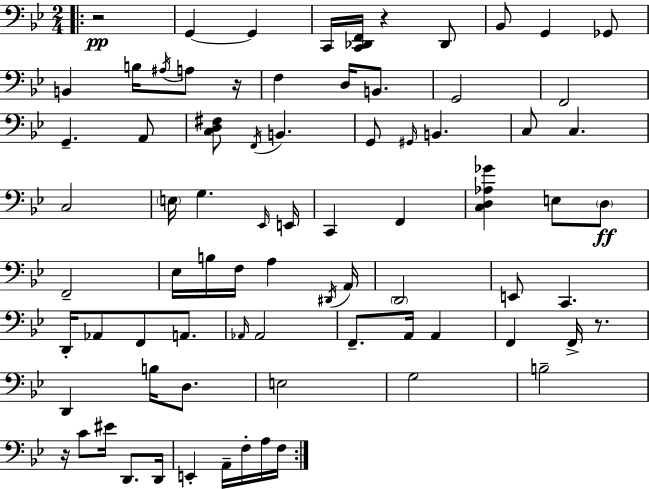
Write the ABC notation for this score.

X:1
T:
M:2/4
L:1/8
K:Bb clef=bass
|: !pp!z4 | G,,2- G,,2 | C,,/2 [C,,_D,,F,,]/2 z2 _D,, | B,, G,,2 _G,, |
=B,,2 =B,/2 {/^A,/2} =A, z/2 | F,2 D,/2 =B,,3/2 | G,,4 | F,,4 |
!tenuto!G,,3 A,, | [C,D,^F,] {/=F,,/2} =B,,3 | G,, {^G,,/2} =B,,3 | C, C,3 |
C,4 | =E,/2 G,3 {_E,,/2} =E,,/2 | C,,2 F,,2 | [C,D,_A,_G]2 =E, !ff!D, |
!tenuto!F,,4 | E,/2 =B,/2 F,/2 A,2 {/^D,,/2} A,,/2 | D,,4 | =E,, C,,3 |
.D,,/2 _A,, F,, =A,,3/2 | {_A,,/2} _A,,4 | !tenuto!F,,3/2 A,,/2 A,,2 | F,,2 !accent!F,,/2 z3/2 |
D,,2 =B,/2 D,3/2 | =E,4 | G,4 | !tenuto!=B,4 |
z/2 C ^E/2 D,,3/2 D,,/2 | .=E,,2 !tenuto!A,,/2 .F,/2 A,/2 F,/2 :|